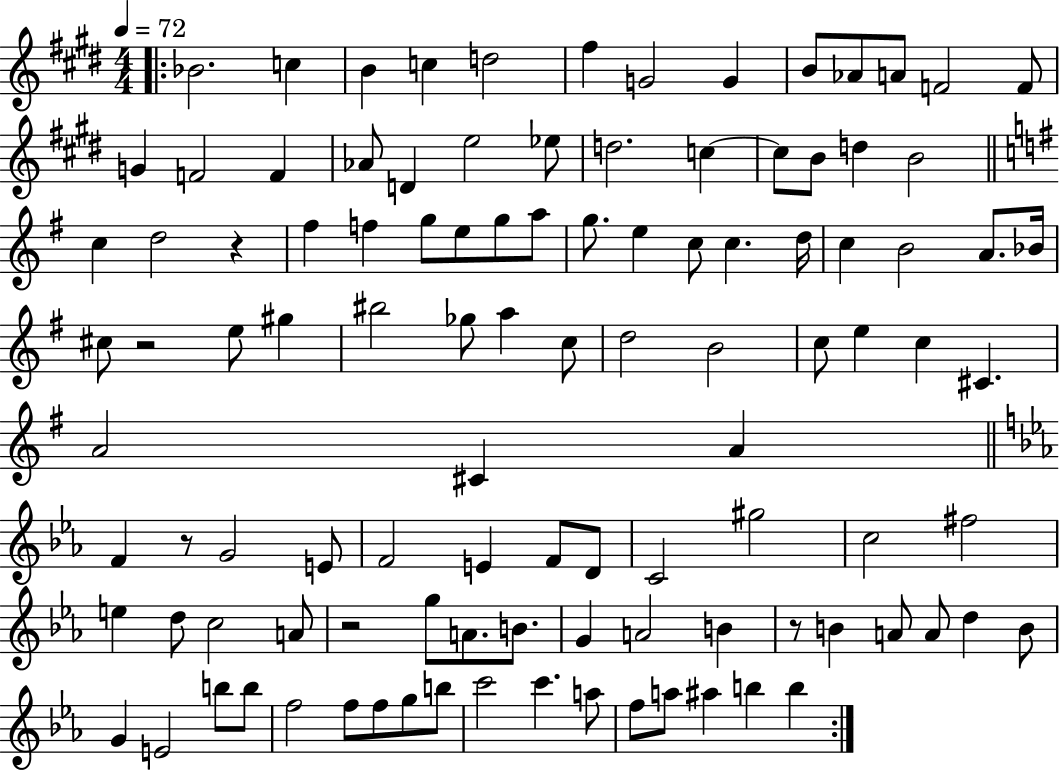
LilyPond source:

{
  \clef treble
  \numericTimeSignature
  \time 4/4
  \key e \major
  \tempo 4 = 72
  \repeat volta 2 { \bar ".|:" bes'2. c''4 | b'4 c''4 d''2 | fis''4 g'2 g'4 | b'8 aes'8 a'8 f'2 f'8 | \break g'4 f'2 f'4 | aes'8 d'4 e''2 ees''8 | d''2. c''4~ | c''8 b'8 d''4 b'2 | \break \bar "||" \break \key g \major c''4 d''2 r4 | fis''4 f''4 g''8 e''8 g''8 a''8 | g''8. e''4 c''8 c''4. d''16 | c''4 b'2 a'8. bes'16 | \break cis''8 r2 e''8 gis''4 | bis''2 ges''8 a''4 c''8 | d''2 b'2 | c''8 e''4 c''4 cis'4. | \break a'2 cis'4 a'4 | \bar "||" \break \key ees \major f'4 r8 g'2 e'8 | f'2 e'4 f'8 d'8 | c'2 gis''2 | c''2 fis''2 | \break e''4 d''8 c''2 a'8 | r2 g''8 a'8. b'8. | g'4 a'2 b'4 | r8 b'4 a'8 a'8 d''4 b'8 | \break g'4 e'2 b''8 b''8 | f''2 f''8 f''8 g''8 b''8 | c'''2 c'''4. a''8 | f''8 a''8 ais''4 b''4 b''4 | \break }
}